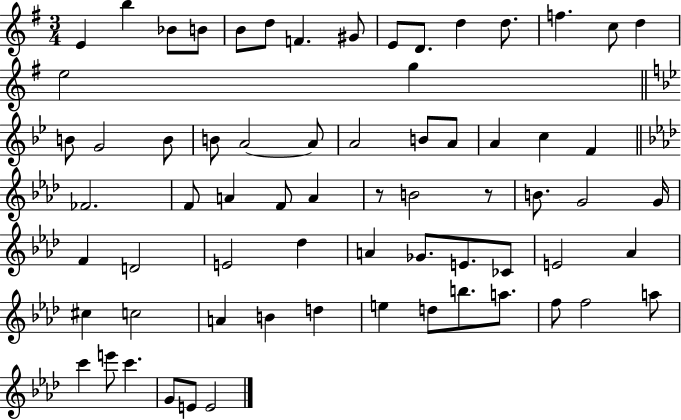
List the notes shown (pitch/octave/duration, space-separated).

E4/q B5/q Bb4/e B4/e B4/e D5/e F4/q. G#4/e E4/e D4/e. D5/q D5/e. F5/q. C5/e D5/q E5/h G5/q B4/e G4/h B4/e B4/e A4/h A4/e A4/h B4/e A4/e A4/q C5/q F4/q Fb4/h. F4/e A4/q F4/e A4/q R/e B4/h R/e B4/e. G4/h G4/s F4/q D4/h E4/h Db5/q A4/q Gb4/e. E4/e. Cb4/e E4/h Ab4/q C#5/q C5/h A4/q B4/q D5/q E5/q D5/e B5/e. A5/e. F5/e F5/h A5/e C6/q E6/e C6/q. G4/e E4/e E4/h